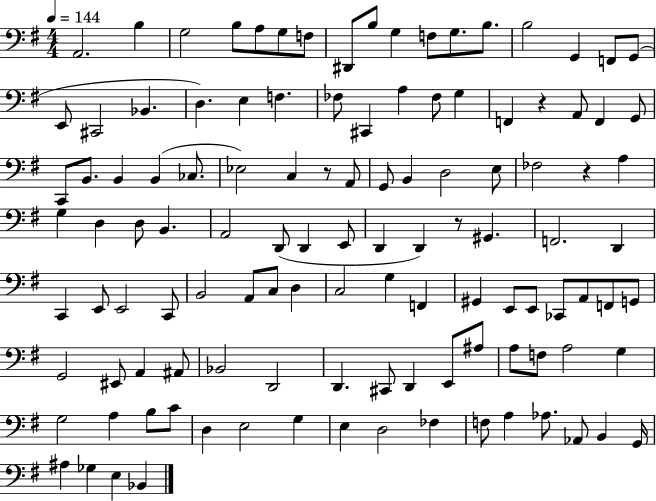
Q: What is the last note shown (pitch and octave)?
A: Bb2